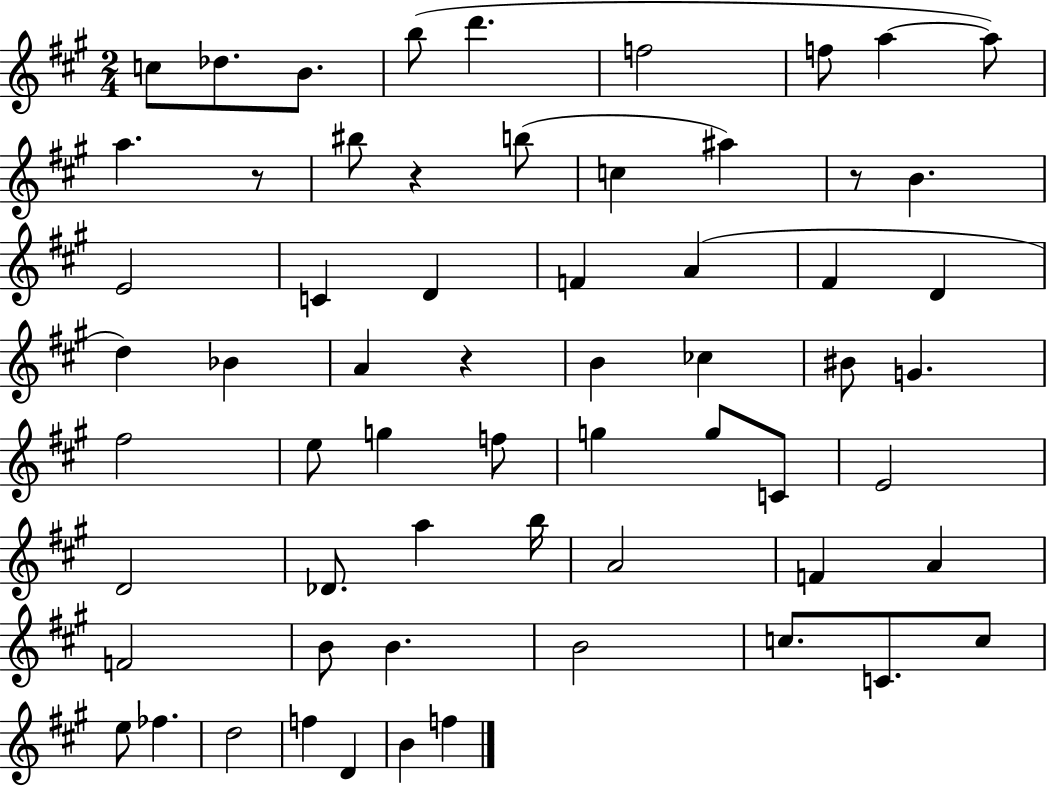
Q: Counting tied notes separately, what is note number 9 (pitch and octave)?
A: A5